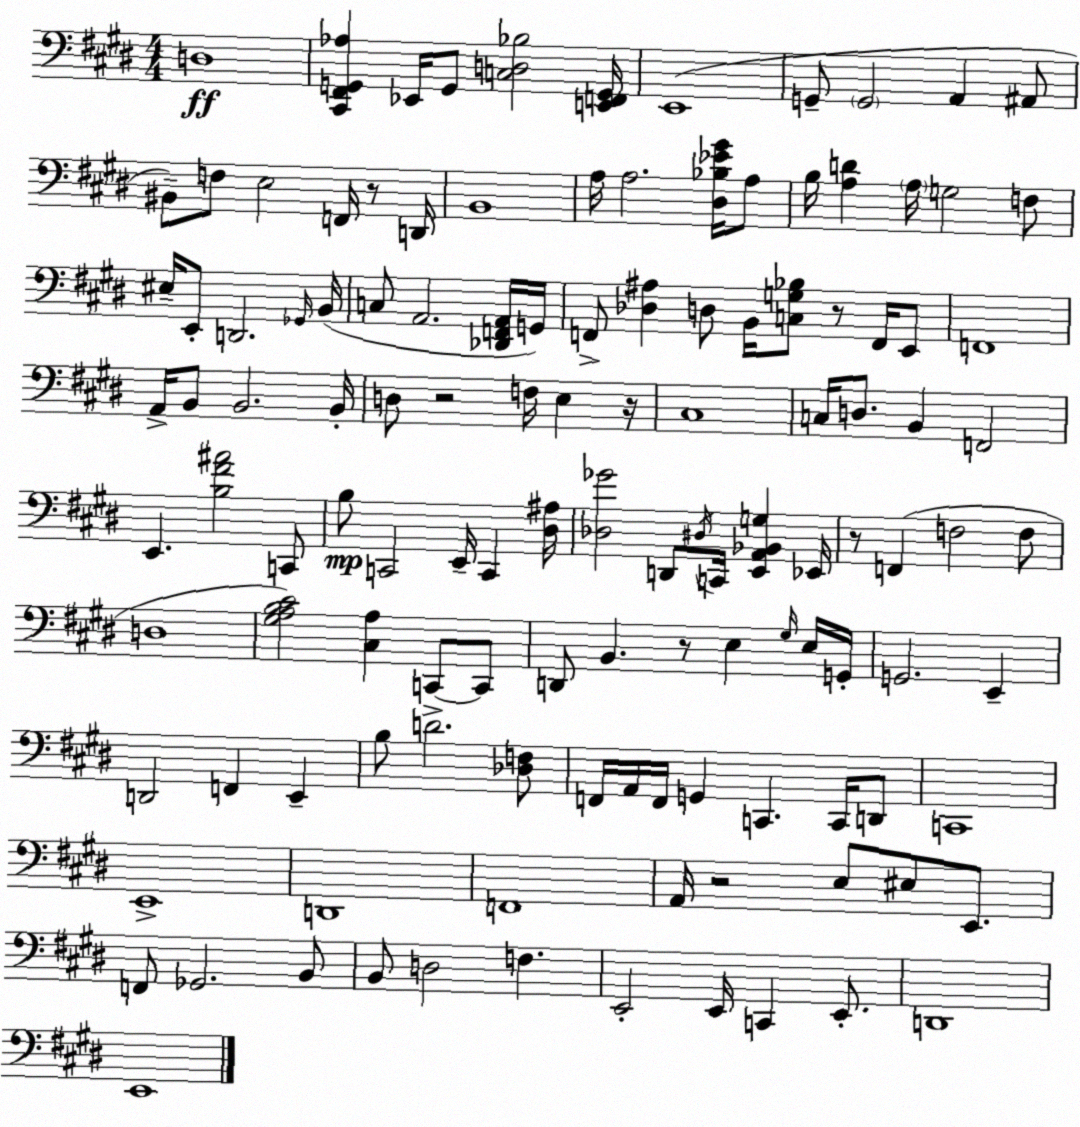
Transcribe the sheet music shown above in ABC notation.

X:1
T:
M:4/4
L:1/8
K:E clef=bass
!ff!=D,8 | [C,,F,,=G,,_A,]2 _E,,/2 =G,, [=C,=D,_B,]4 [=E,,=F,,=G,,]/2 | (E,,8 | !tenuto!=G,, =G,,4 A,,2 ^A,, |
!tenuto!^B,,) =F, E,4 =F,,/2 z =D,,/2 | B,,8 | A,/2 A,6 [D,_B,_EG]/2 A, | B,/2 [A,=D]2 A,/2 =G,4 =F, |
!tenuto!^E,/2 .=E,, =D,,6 {_G,,/2} (B,,/2 | =C, A,,6 [_D,,=F,,A,,]/2 =G,,/2) | !accent!=F,, [_D,^A,]2 =D, B,,/2 [=C,=G,_B,] z =F,,/2 E,, | =F,,8 |
!accent!A,,/2 B,, B,,6 .B,,/2 | =D, z4 =F,/2 E,2 z/2 | C,8 | =C,/2 =D,3/2 B,,2 =F,,4 |
E,,3 [B,F^A]4 =C,, | !mp!B, =C,,4 !tenuto!E,,/2 =C,,2 [D,^A,]/2 | [_D,_G]4 =D,, {/^D,/2} =C,,/2 [E,,A,,_B,,=G,]2 _E,,/2 | z (=F,,2 =F,4 =F, |
=D,8 | [G,A,B,C]4) [C,A,]2 =C,,- =C,, | =D,, B,,3 z E,2 {G,/2} E,/2 .=G,,/2 | =G,,6 !tenuto!E,,2 |
=D,,4 =F,,2 !tenuto!E,,2 | B, !accent!=D6 [_D,=F,] | =F,,/2 A,,/2 =F,,/2 =G,,2 =C,,3 =C,,/2 =D,, | =C,,8 |
!accent!E,,8 | =D,,8 | =F,,8 | A,,/2 z4 E, ^E, =E,,3/2 |
=F,, _G,,6 B,, | B,, =D,4 =F,3 | .E,,4 E,,/2 =C,,2 .E,,3/2 | =D,,8 |
E,,8 |]